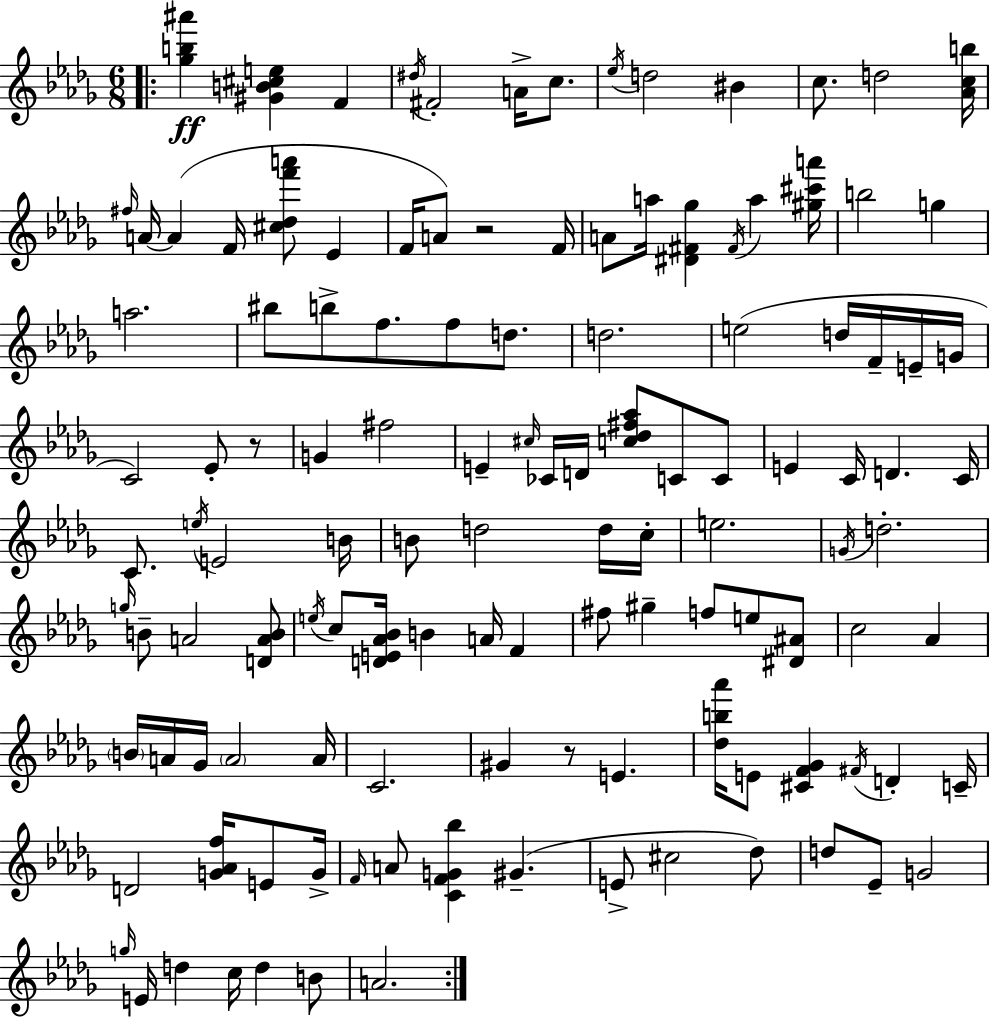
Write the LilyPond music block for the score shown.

{
  \clef treble
  \numericTimeSignature
  \time 6/8
  \key bes \minor
  \repeat volta 2 { \bar ".|:" <ges'' b'' ais'''>4\ff <gis' b' cis'' e''>4 f'4 | \acciaccatura { dis''16 } fis'2-. a'16-> c''8. | \acciaccatura { ees''16 } d''2 bis'4 | c''8. d''2 <aes' c'' b''>16 | \break \grace { fis''16 } a'16~ a'4( f'16 <cis'' des'' f''' a'''>8 ees'4 | f'16 a'8) r2 f'16 | a'8 a''16 <dis' fis' ges''>4 \acciaccatura { fis'16 } a''4 <gis'' cis''' a'''>16 | b''2 g''4 | \break a''2. | bis''8 b''8-> f''8. f''8 d''8. | d''2. | e''2( d''16 f'16-- e'16-- g'16 | \break c'2) ees'8-. r8 | g'4 fis''2 | e'4-- \grace { cis''16 } ces'16 d'16 <c'' des'' fis'' aes''>8 c'8 c'8 | e'4 c'16 d'4. c'16 | \break c'8. \acciaccatura { e''16 } e'2 b'16 | b'8 d''2 d''16 c''16-. | e''2. | \acciaccatura { g'16 } d''2.-. | \break \grace { g''16 } b'8-- a'2 <d' a' b'>8 | \acciaccatura { e''16 } c''8 <d' e' aes' bes'>16 b'4 a'16 f'4 | fis''8 gis''4-- f''8 e''8 <dis' ais'>8 | c''2 aes'4 | \break \parenthesize b'16 a'16 ges'16 \parenthesize a'2 a'16 | c'2. | gis'4 r8 e'4. | <des'' b'' aes'''>16 e'8 <cis' f' ges'>4 \acciaccatura { fis'16 } d'4-. c'16-- | \break d'2 <g' aes' f''>16 e'8 g'16-> | \grace { f'16 } a'8 <c' f' g' bes''>4 gis'4.--( | e'8-> cis''2 des''8) | d''8 ees'8-- g'2 | \break \grace { g''16 } e'16 d''4 c''16 d''4 b'8 | a'2. | }
}